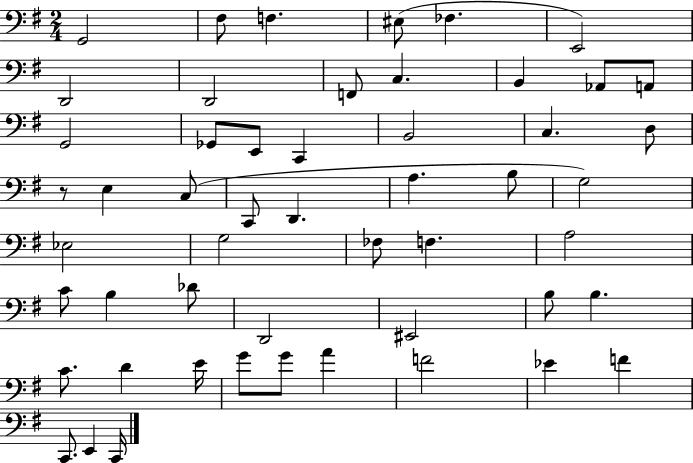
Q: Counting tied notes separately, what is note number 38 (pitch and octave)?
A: B3